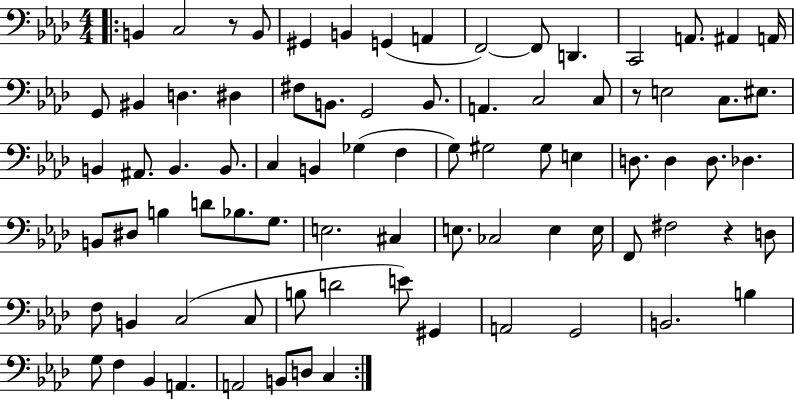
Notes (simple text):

B2/q C3/h R/e B2/e G#2/q B2/q G2/q A2/q F2/h F2/e D2/q. C2/h A2/e. A#2/q A2/s G2/e B#2/q D3/q. D#3/q F#3/e B2/e. G2/h B2/e. A2/q. C3/h C3/e R/e E3/h C3/e. E#3/e. B2/q A#2/e. B2/q. B2/e. C3/q B2/q Gb3/q F3/q G3/e G#3/h G#3/e E3/q D3/e. D3/q D3/e. Db3/q. B2/e D#3/e B3/q D4/e Bb3/e. G3/e. E3/h. C#3/q E3/e. Cb3/h E3/q E3/s F2/e F#3/h R/q D3/e F3/e B2/q C3/h C3/e B3/e D4/h E4/e G#2/q A2/h G2/h B2/h. B3/q G3/e F3/q Bb2/q A2/q. A2/h B2/e D3/e C3/q